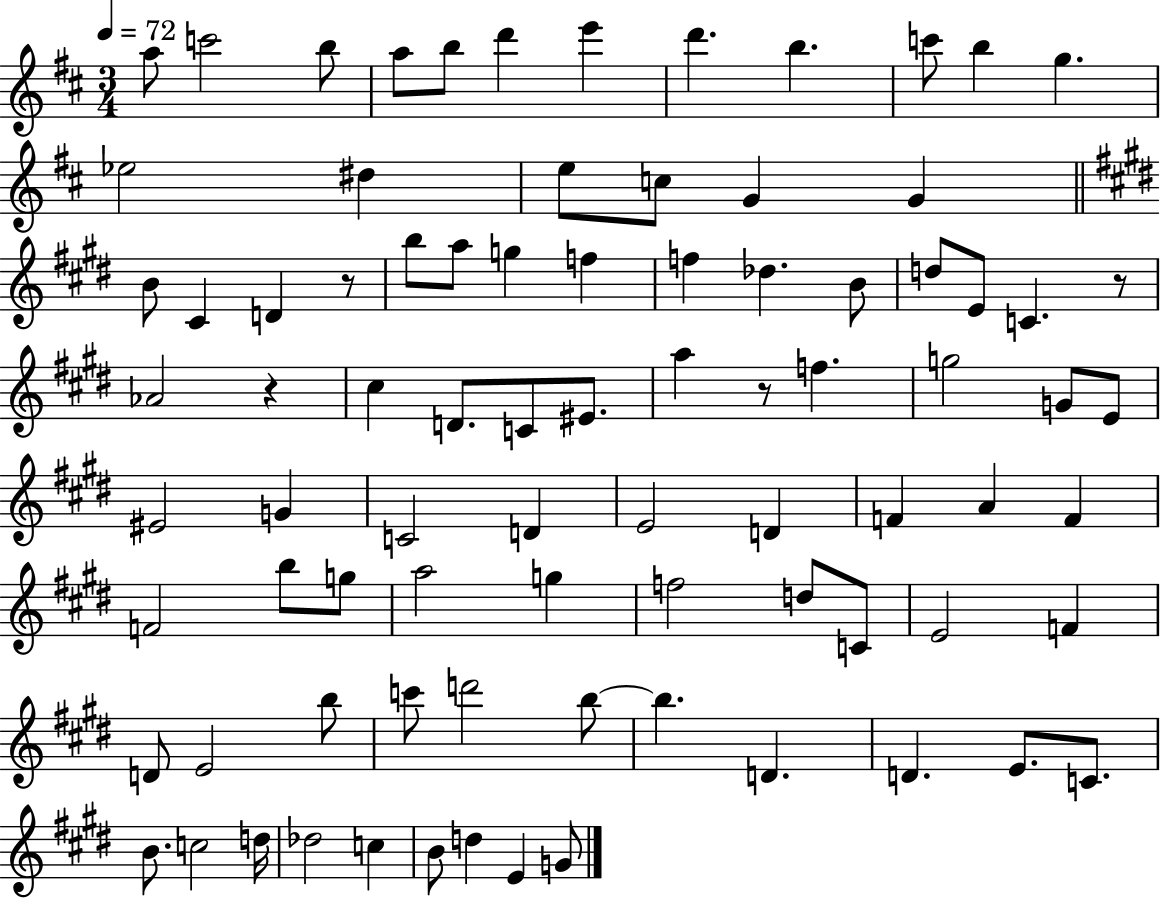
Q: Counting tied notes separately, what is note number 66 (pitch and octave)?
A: B5